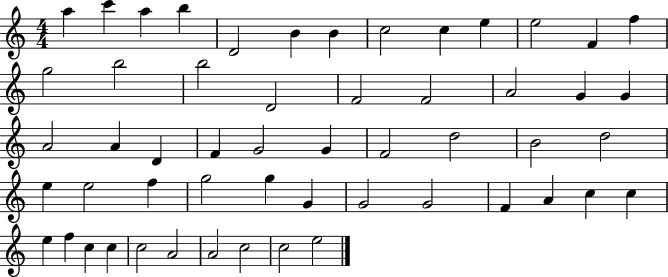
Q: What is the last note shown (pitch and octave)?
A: E5